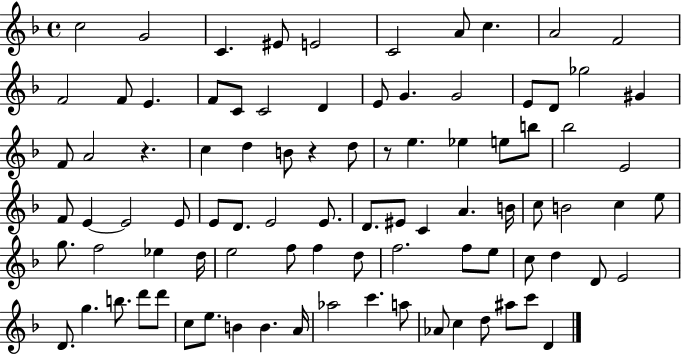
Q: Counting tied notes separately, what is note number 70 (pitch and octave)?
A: G5